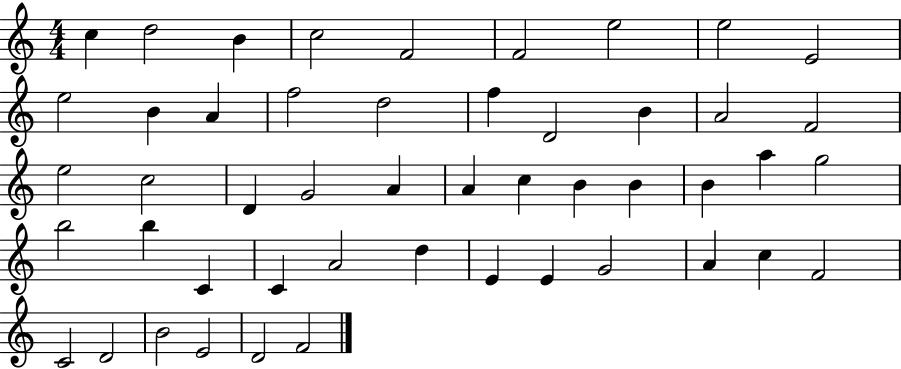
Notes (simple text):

C5/q D5/h B4/q C5/h F4/h F4/h E5/h E5/h E4/h E5/h B4/q A4/q F5/h D5/h F5/q D4/h B4/q A4/h F4/h E5/h C5/h D4/q G4/h A4/q A4/q C5/q B4/q B4/q B4/q A5/q G5/h B5/h B5/q C4/q C4/q A4/h D5/q E4/q E4/q G4/h A4/q C5/q F4/h C4/h D4/h B4/h E4/h D4/h F4/h